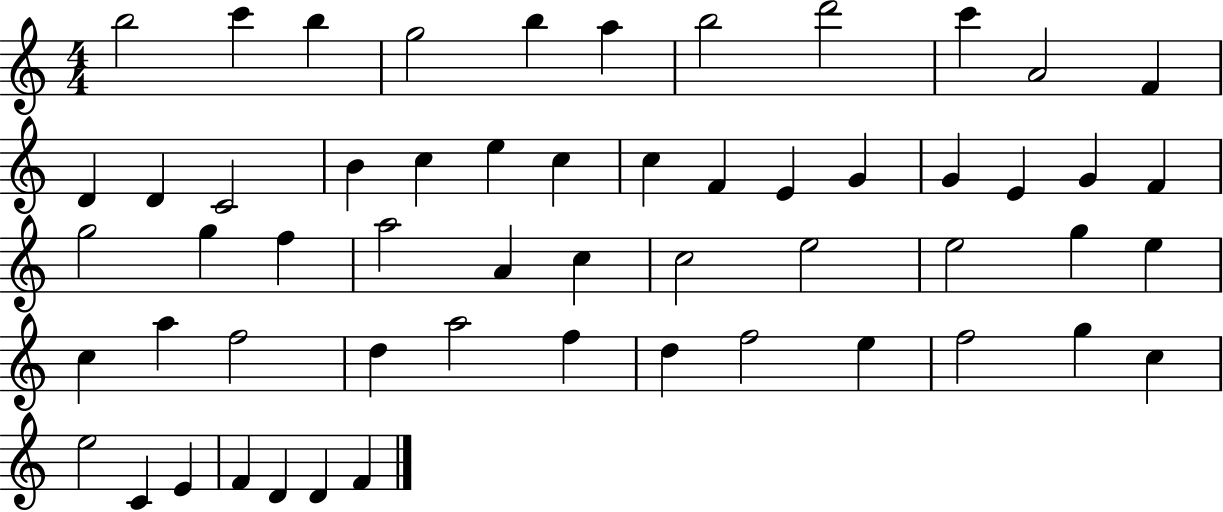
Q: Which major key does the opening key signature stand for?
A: C major